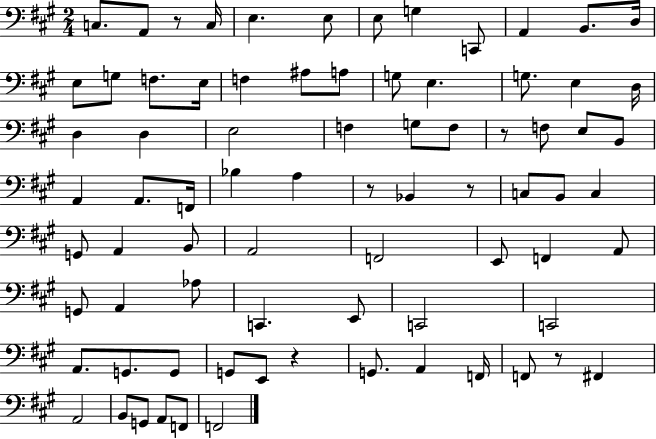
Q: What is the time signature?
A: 2/4